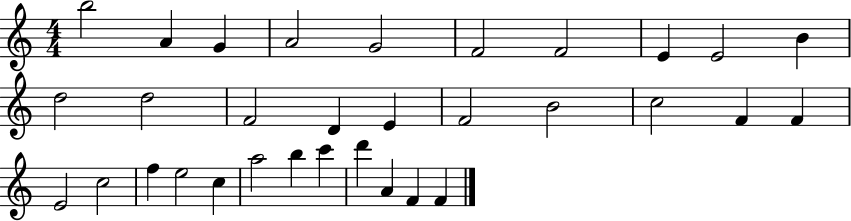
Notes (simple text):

B5/h A4/q G4/q A4/h G4/h F4/h F4/h E4/q E4/h B4/q D5/h D5/h F4/h D4/q E4/q F4/h B4/h C5/h F4/q F4/q E4/h C5/h F5/q E5/h C5/q A5/h B5/q C6/q D6/q A4/q F4/q F4/q